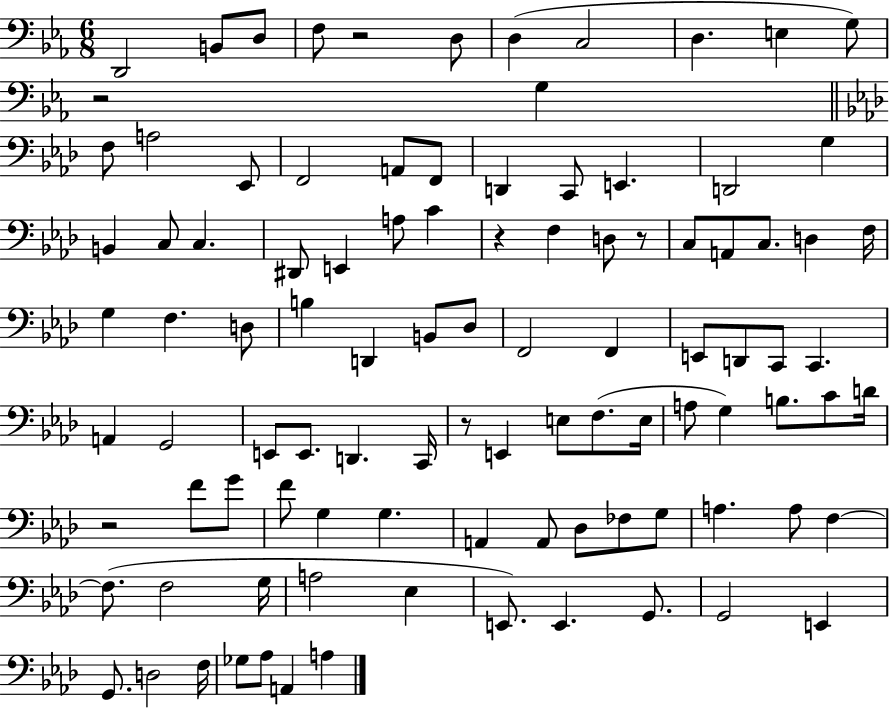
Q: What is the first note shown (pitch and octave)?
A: D2